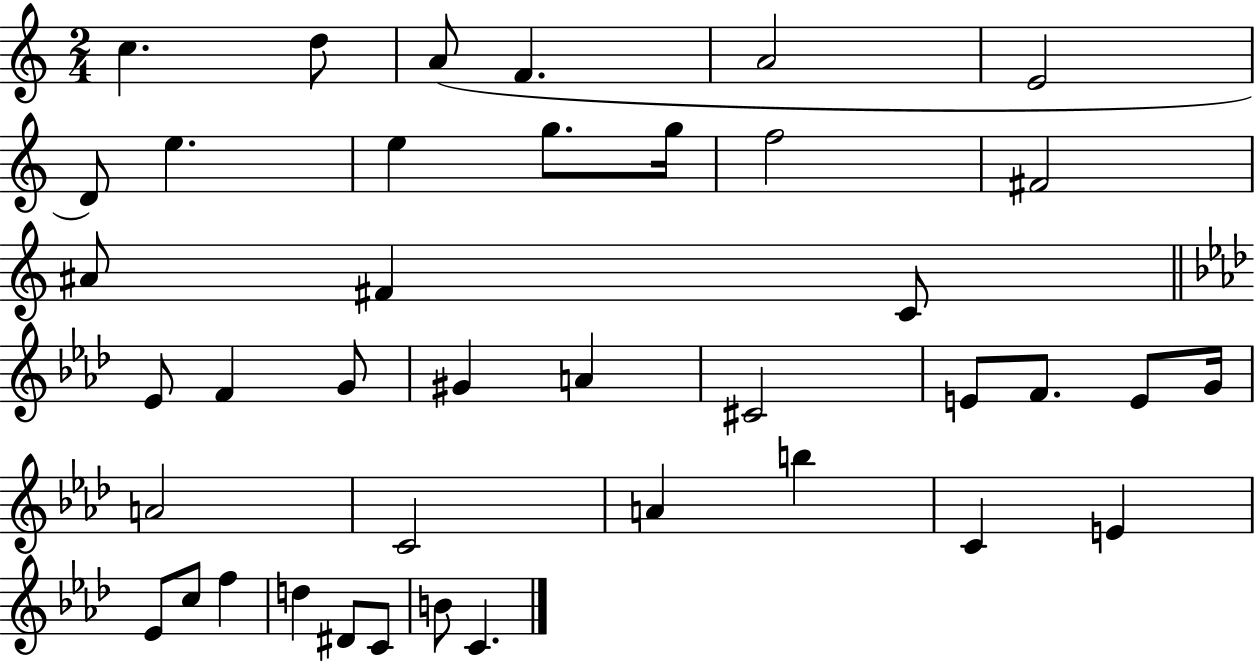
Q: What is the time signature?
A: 2/4